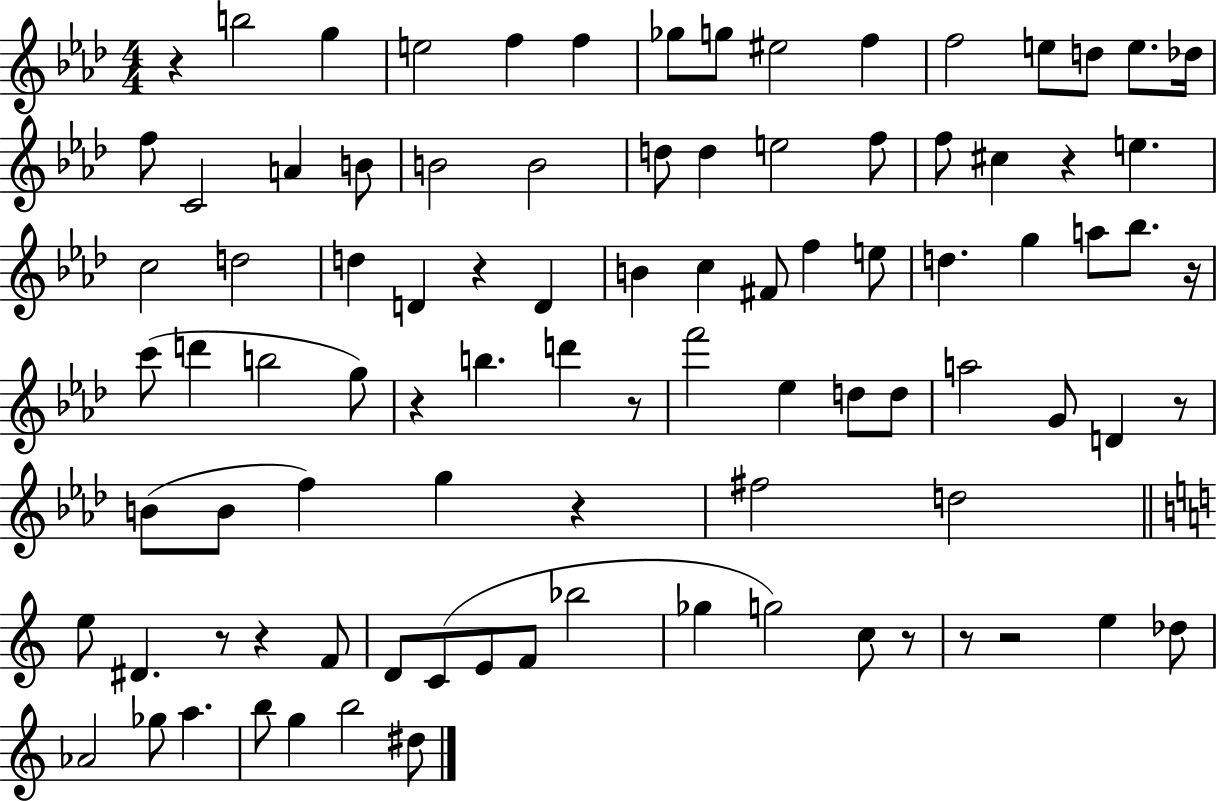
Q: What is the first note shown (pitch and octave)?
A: B5